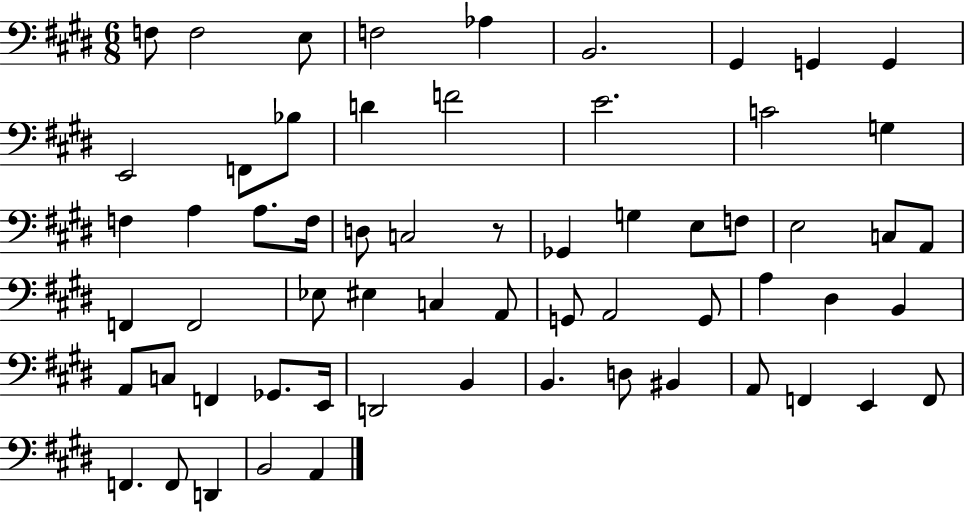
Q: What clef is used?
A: bass